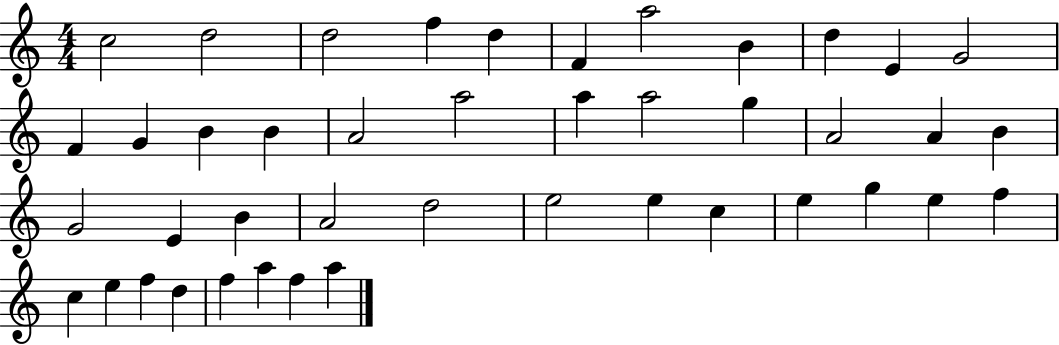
C5/h D5/h D5/h F5/q D5/q F4/q A5/h B4/q D5/q E4/q G4/h F4/q G4/q B4/q B4/q A4/h A5/h A5/q A5/h G5/q A4/h A4/q B4/q G4/h E4/q B4/q A4/h D5/h E5/h E5/q C5/q E5/q G5/q E5/q F5/q C5/q E5/q F5/q D5/q F5/q A5/q F5/q A5/q